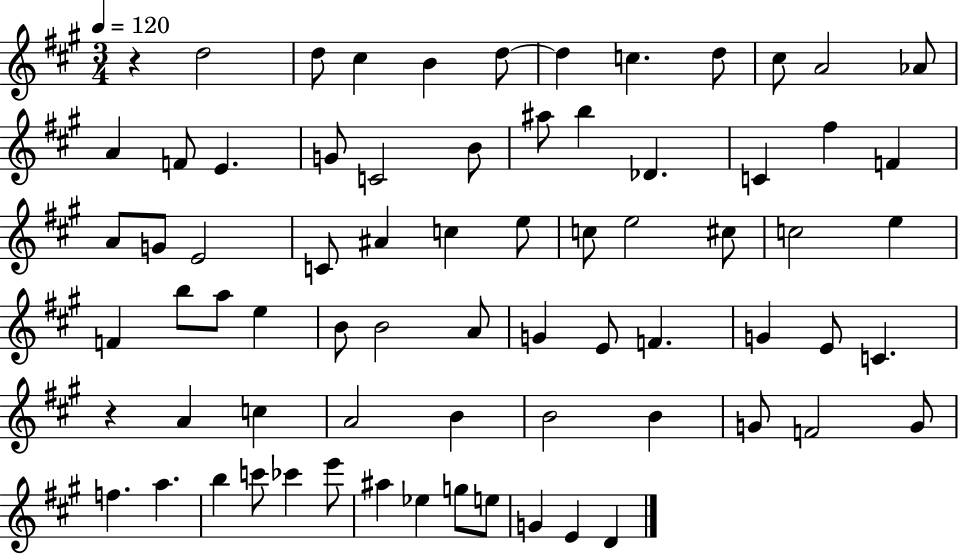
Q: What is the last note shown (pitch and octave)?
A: D4